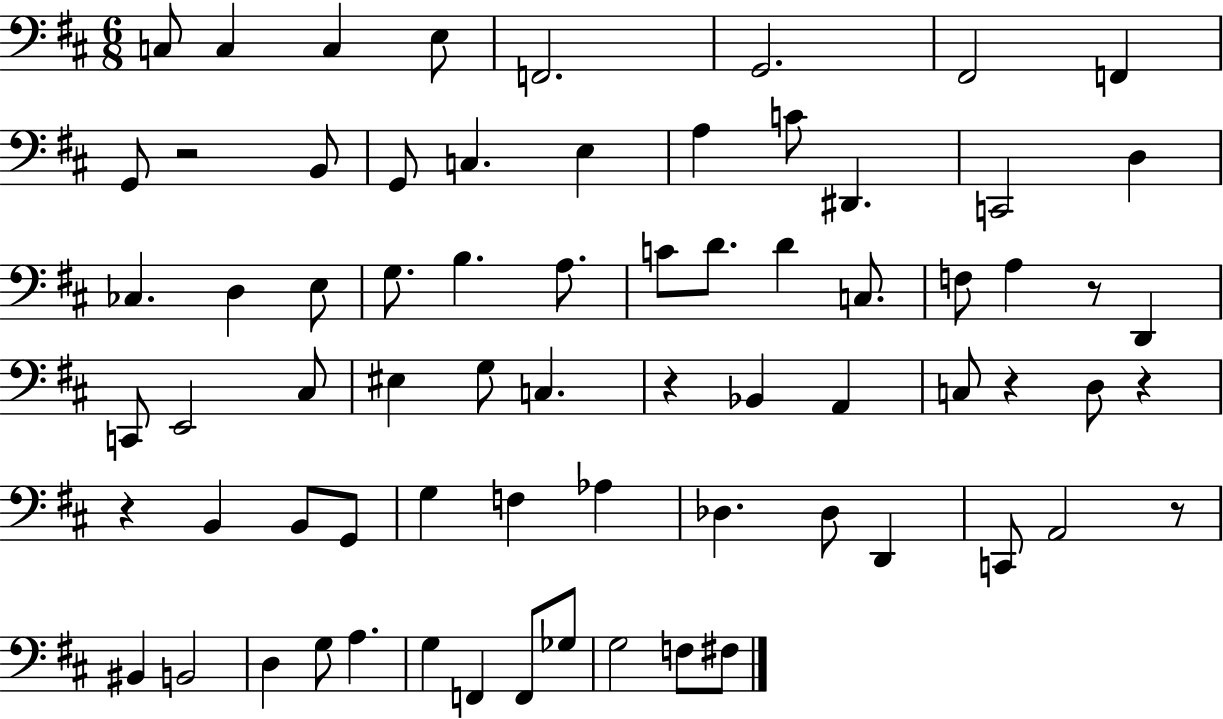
{
  \clef bass
  \numericTimeSignature
  \time 6/8
  \key d \major
  c8 c4 c4 e8 | f,2. | g,2. | fis,2 f,4 | \break g,8 r2 b,8 | g,8 c4. e4 | a4 c'8 dis,4. | c,2 d4 | \break ces4. d4 e8 | g8. b4. a8. | c'8 d'8. d'4 c8. | f8 a4 r8 d,4 | \break c,8 e,2 cis8 | eis4 g8 c4. | r4 bes,4 a,4 | c8 r4 d8 r4 | \break r4 b,4 b,8 g,8 | g4 f4 aes4 | des4. des8 d,4 | c,8 a,2 r8 | \break bis,4 b,2 | d4 g8 a4. | g4 f,4 f,8 ges8 | g2 f8 fis8 | \break \bar "|."
}